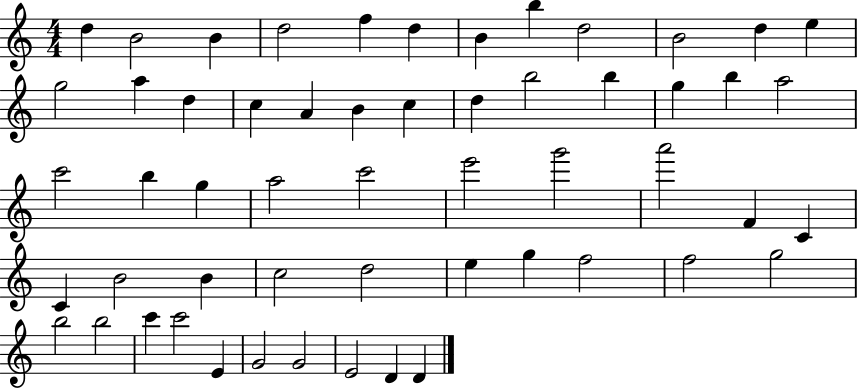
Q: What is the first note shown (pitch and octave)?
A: D5